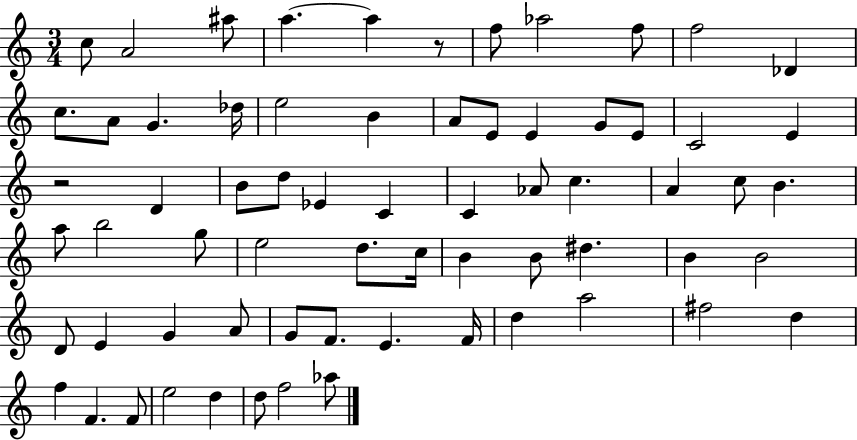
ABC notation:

X:1
T:
M:3/4
L:1/8
K:C
c A4 ^a | a3- a2 z | f _a4 f | f4 _D2 |
c3/2 A G3 _d/2 | e4 B2 | A E E2 G E | C4 E2 |
z4 D2 | B d _E2 C2 | C2 _A c3 | A2 c B3 |
a b4 g | e4 d3/2 c/2 | B2 B ^d3 | B2 B4 |
D E2 G2 A | G F3/2 E3 F/2 | d2 a4 | ^f4 d2 |
f2 F3 F | e4 d2 | d f4 _a |]